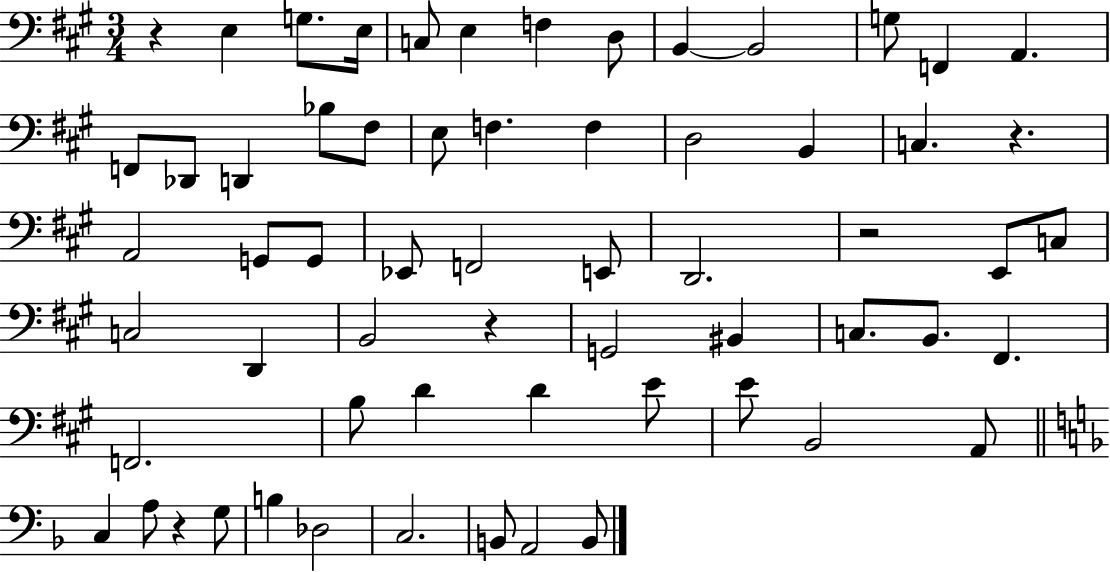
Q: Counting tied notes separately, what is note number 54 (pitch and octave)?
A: C3